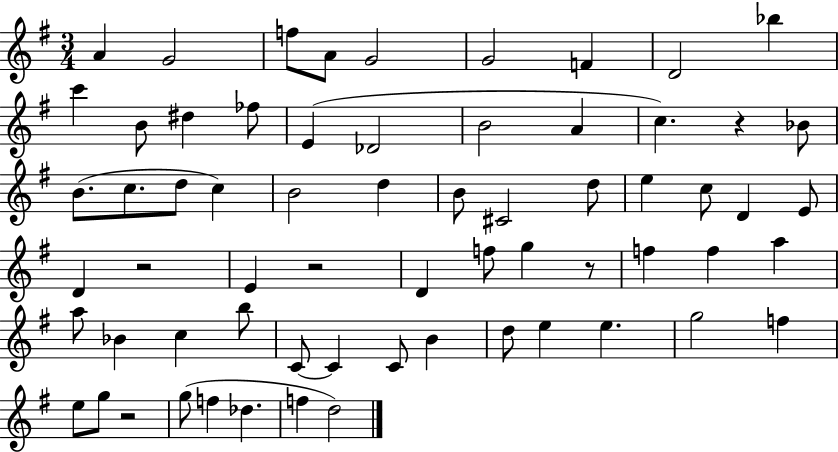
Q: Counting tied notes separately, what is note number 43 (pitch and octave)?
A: C5